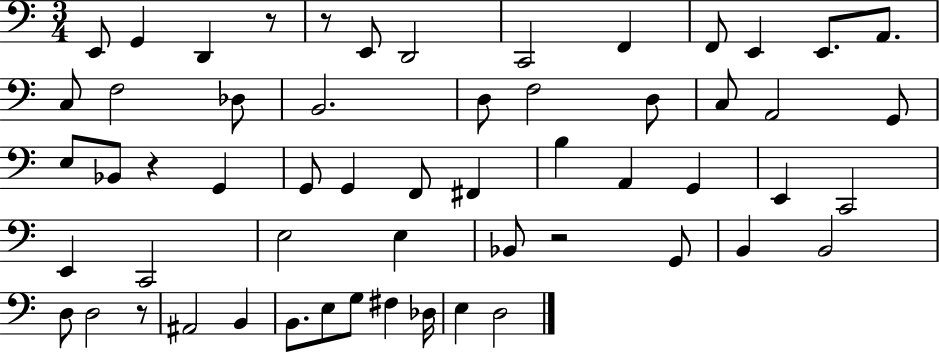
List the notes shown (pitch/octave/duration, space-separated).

E2/e G2/q D2/q R/e R/e E2/e D2/h C2/h F2/q F2/e E2/q E2/e. A2/e. C3/e F3/h Db3/e B2/h. D3/e F3/h D3/e C3/e A2/h G2/e E3/e Bb2/e R/q G2/q G2/e G2/q F2/e F#2/q B3/q A2/q G2/q E2/q C2/h E2/q C2/h E3/h E3/q Bb2/e R/h G2/e B2/q B2/h D3/e D3/h R/e A#2/h B2/q B2/e. E3/e G3/e F#3/q Db3/s E3/q D3/h